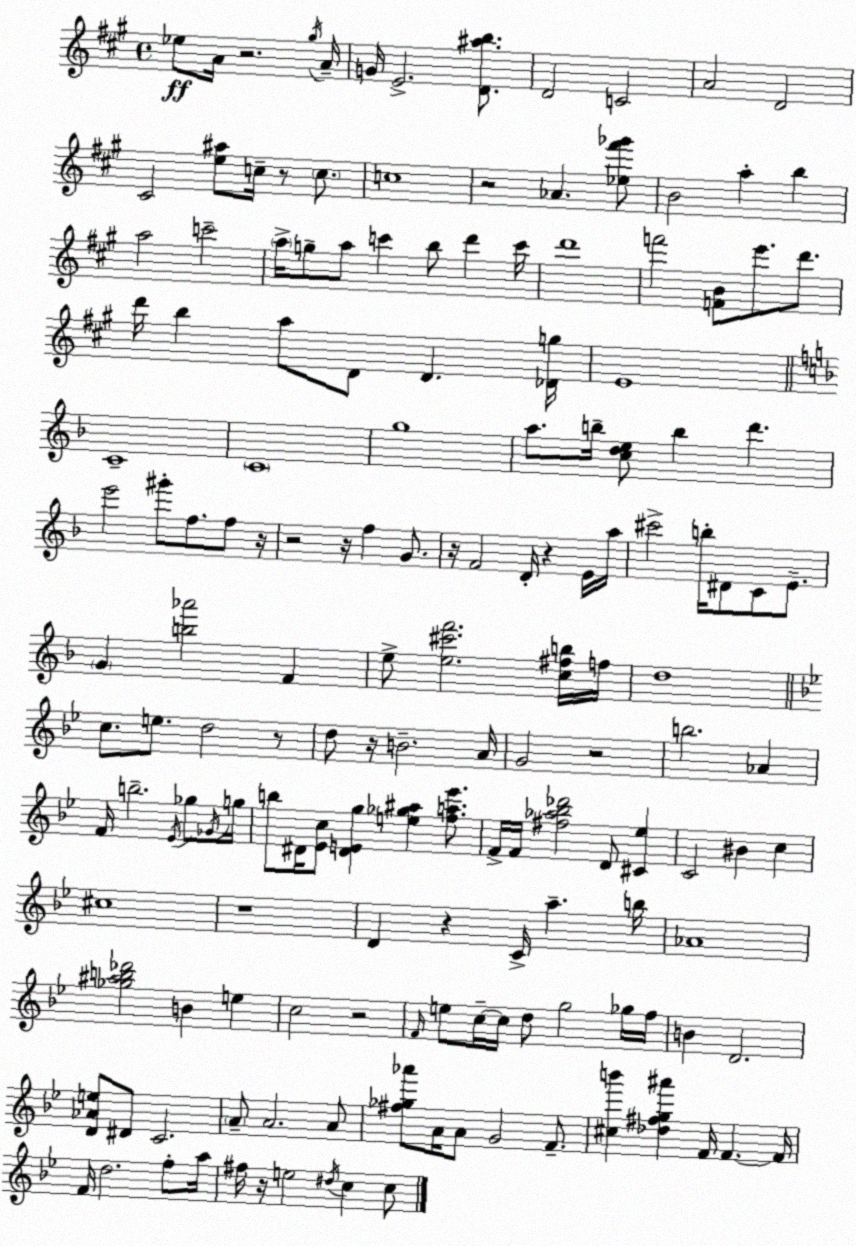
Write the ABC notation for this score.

X:1
T:
M:C
L:1/8
K:A
!ff!_e A/2 z6 {/g/2} !tenuto!A/2 | =G/2 !accent!E6 [D^ab]3/2 | D4 =C4 | A4 D4 |
C4 [e^a] !tenuto!=c/2 z =c3/2 | =c8 | z4 _A3 [_ef'_g'] | B4 .a2 b2 |
a4 !tenuto!=c'4 | !accent!a/2 !tenuto!=g a =c'2 b d'2 =c'/2 | d'8 | =f'4 [=FB] e'3/2 d'3/2 |
d'/2 b2 a D D3 [_D=g]/2 | E8 ||
K:F
!tenuto!C8 | C8 | g8 | a3/2 !tenuto!=b/2 [cde] =b2 d'3 |
e'4 .^g' f3/2 f z/2 | z4 z/2 f2 G3/2 | z/2 F4 .D/2 z2 E/2 a/2 | !accent!^c'4 .=b/2 ^D =C !tenuto!E3/2 |
G2 [=b_a']4 F2 | !accent!e [e^c'f']6 [=c^f=b]/2 =f/2 | d8 ||
K:Gm
c3/2 =e3/2 d4 z | d z/2 !tenuto!=B6 A/2 | G4 z4 | =b6 _A2 |
F/2 !tenuto!=b6 {/E/2} _g {/_G/2} =g/2 | =b ^D/2 [Ec] [^D=Eg]2 [=e_g^a]2 [f=a_e']3/2 | !accent!F/2 F/2 [^f_ab_d']4 =D [^Ce]2 | C4 ^B2 c2 |
^c8 | z8 | D2 z2 !accent!C/2 !tenuto!a3 =b/2 | _A8 |
[_g^a=b_d']4 =B2 =e2 | c4 z4 | {F/2} =e !tenuto!c/2- c/2 d g4 _g/2 f/2 | =B2 D6 |
[D_A=e] ^D C6 | !tenuto!A A6 A | [^f_g_a'] =A/2 =A =G4 !tenuto!=F3/2 | [^c=b']2 [_d^fg^a']2 =F/2 =F3- =F/2 |
F/2 d6 .f a/2 | ^f/2 z/2 =e4 {/^d/2} c2 c |]